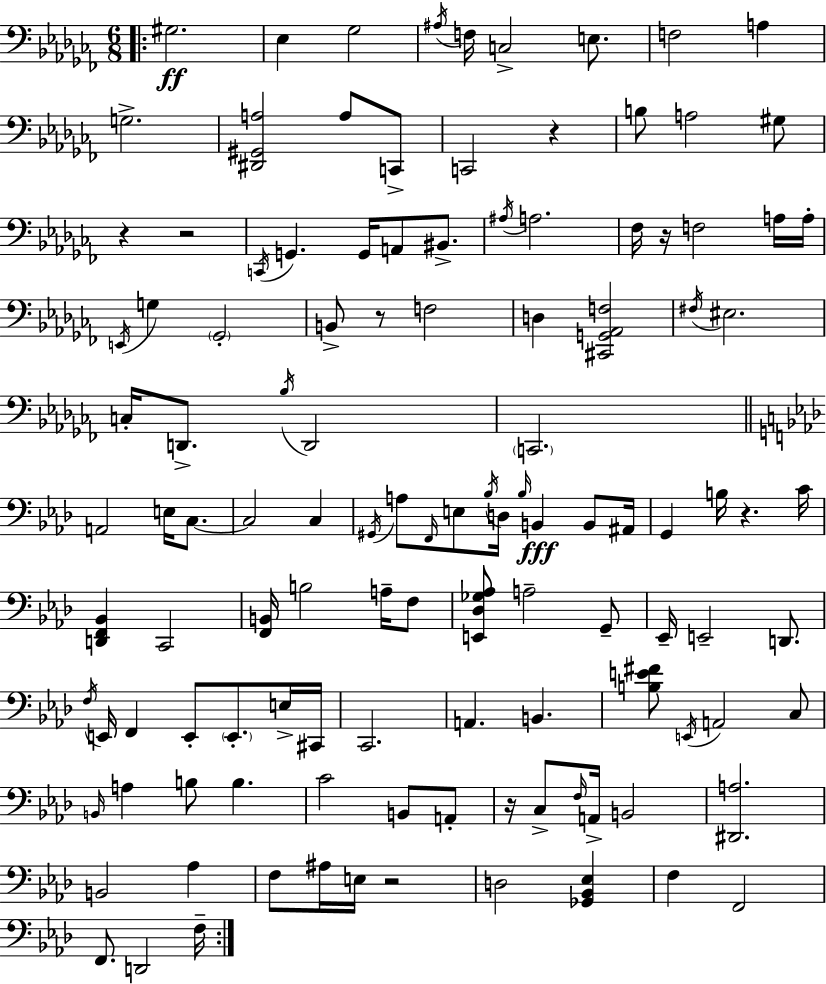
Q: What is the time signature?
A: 6/8